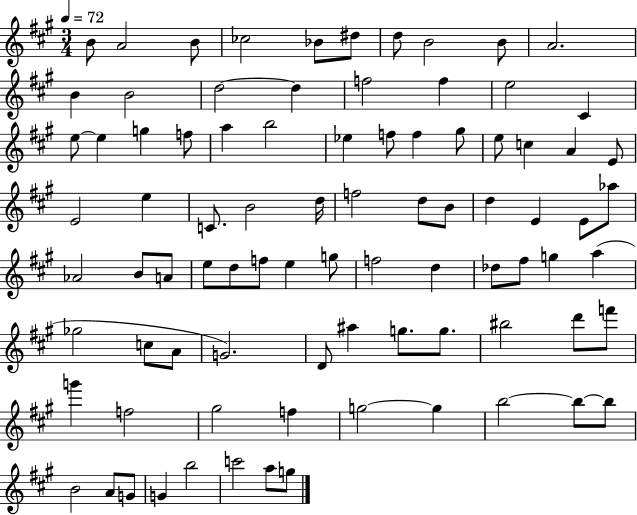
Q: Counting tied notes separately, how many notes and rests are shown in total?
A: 86